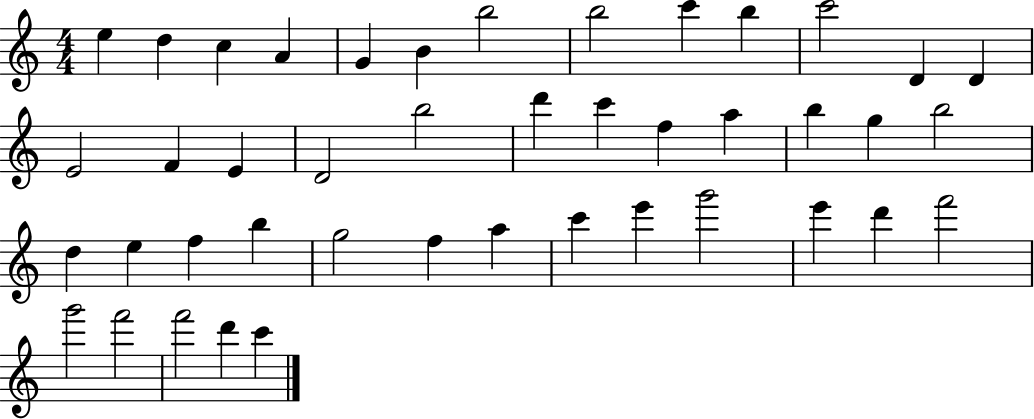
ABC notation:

X:1
T:
M:4/4
L:1/8
K:C
e2 d2 c2 A2 | G2 B2 b4 | b4 c'2 b2 | c'4 D2 D2 |
E4 F2 E2 | D4 b4 | d'2 c'2 f2 a2 | b2 g2 b4 |
d2 e2 f2 b2 | g4 f2 a2 | c'2 e'2 g'4 | e'2 d'2 f'4 |
g'4 f'4 | f'4 d'2 c'2 |]